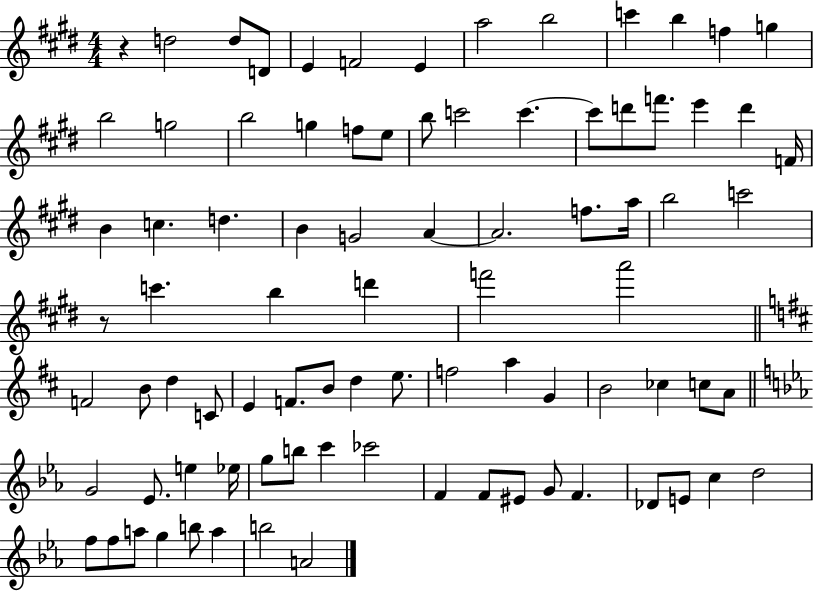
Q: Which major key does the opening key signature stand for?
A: E major